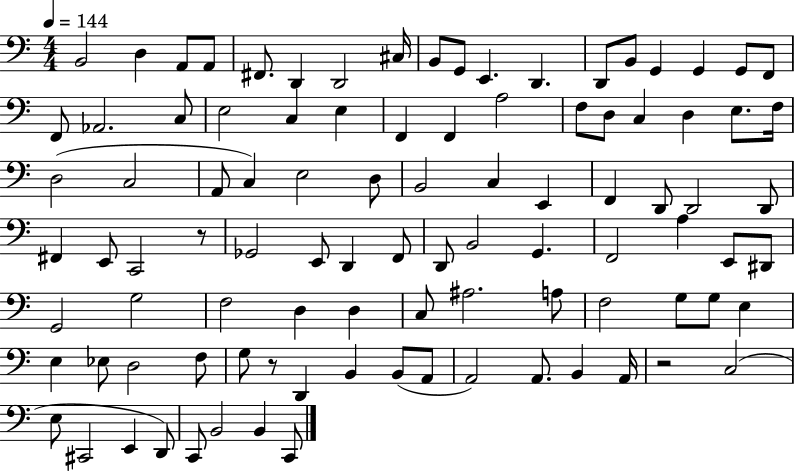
B2/h D3/q A2/e A2/e F#2/e. D2/q D2/h C#3/s B2/e G2/e E2/q. D2/q. D2/e B2/e G2/q G2/q G2/e F2/e F2/e Ab2/h. C3/e E3/h C3/q E3/q F2/q F2/q A3/h F3/e D3/e C3/q D3/q E3/e. F3/s D3/h C3/h A2/e C3/q E3/h D3/e B2/h C3/q E2/q F2/q D2/e D2/h D2/e F#2/q E2/e C2/h R/e Gb2/h E2/e D2/q F2/e D2/e B2/h G2/q. F2/h A3/q E2/e D#2/e G2/h G3/h F3/h D3/q D3/q C3/e A#3/h. A3/e F3/h G3/e G3/e E3/q E3/q Eb3/e D3/h F3/e G3/e R/e D2/q B2/q B2/e A2/e A2/h A2/e. B2/q A2/s R/h C3/h E3/e C#2/h E2/q D2/e C2/e B2/h B2/q C2/e